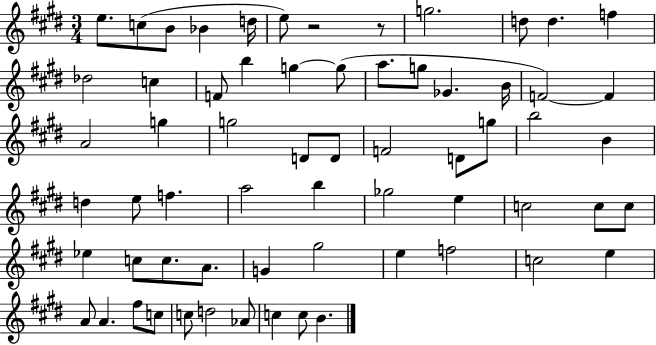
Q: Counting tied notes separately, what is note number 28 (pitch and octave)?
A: F4